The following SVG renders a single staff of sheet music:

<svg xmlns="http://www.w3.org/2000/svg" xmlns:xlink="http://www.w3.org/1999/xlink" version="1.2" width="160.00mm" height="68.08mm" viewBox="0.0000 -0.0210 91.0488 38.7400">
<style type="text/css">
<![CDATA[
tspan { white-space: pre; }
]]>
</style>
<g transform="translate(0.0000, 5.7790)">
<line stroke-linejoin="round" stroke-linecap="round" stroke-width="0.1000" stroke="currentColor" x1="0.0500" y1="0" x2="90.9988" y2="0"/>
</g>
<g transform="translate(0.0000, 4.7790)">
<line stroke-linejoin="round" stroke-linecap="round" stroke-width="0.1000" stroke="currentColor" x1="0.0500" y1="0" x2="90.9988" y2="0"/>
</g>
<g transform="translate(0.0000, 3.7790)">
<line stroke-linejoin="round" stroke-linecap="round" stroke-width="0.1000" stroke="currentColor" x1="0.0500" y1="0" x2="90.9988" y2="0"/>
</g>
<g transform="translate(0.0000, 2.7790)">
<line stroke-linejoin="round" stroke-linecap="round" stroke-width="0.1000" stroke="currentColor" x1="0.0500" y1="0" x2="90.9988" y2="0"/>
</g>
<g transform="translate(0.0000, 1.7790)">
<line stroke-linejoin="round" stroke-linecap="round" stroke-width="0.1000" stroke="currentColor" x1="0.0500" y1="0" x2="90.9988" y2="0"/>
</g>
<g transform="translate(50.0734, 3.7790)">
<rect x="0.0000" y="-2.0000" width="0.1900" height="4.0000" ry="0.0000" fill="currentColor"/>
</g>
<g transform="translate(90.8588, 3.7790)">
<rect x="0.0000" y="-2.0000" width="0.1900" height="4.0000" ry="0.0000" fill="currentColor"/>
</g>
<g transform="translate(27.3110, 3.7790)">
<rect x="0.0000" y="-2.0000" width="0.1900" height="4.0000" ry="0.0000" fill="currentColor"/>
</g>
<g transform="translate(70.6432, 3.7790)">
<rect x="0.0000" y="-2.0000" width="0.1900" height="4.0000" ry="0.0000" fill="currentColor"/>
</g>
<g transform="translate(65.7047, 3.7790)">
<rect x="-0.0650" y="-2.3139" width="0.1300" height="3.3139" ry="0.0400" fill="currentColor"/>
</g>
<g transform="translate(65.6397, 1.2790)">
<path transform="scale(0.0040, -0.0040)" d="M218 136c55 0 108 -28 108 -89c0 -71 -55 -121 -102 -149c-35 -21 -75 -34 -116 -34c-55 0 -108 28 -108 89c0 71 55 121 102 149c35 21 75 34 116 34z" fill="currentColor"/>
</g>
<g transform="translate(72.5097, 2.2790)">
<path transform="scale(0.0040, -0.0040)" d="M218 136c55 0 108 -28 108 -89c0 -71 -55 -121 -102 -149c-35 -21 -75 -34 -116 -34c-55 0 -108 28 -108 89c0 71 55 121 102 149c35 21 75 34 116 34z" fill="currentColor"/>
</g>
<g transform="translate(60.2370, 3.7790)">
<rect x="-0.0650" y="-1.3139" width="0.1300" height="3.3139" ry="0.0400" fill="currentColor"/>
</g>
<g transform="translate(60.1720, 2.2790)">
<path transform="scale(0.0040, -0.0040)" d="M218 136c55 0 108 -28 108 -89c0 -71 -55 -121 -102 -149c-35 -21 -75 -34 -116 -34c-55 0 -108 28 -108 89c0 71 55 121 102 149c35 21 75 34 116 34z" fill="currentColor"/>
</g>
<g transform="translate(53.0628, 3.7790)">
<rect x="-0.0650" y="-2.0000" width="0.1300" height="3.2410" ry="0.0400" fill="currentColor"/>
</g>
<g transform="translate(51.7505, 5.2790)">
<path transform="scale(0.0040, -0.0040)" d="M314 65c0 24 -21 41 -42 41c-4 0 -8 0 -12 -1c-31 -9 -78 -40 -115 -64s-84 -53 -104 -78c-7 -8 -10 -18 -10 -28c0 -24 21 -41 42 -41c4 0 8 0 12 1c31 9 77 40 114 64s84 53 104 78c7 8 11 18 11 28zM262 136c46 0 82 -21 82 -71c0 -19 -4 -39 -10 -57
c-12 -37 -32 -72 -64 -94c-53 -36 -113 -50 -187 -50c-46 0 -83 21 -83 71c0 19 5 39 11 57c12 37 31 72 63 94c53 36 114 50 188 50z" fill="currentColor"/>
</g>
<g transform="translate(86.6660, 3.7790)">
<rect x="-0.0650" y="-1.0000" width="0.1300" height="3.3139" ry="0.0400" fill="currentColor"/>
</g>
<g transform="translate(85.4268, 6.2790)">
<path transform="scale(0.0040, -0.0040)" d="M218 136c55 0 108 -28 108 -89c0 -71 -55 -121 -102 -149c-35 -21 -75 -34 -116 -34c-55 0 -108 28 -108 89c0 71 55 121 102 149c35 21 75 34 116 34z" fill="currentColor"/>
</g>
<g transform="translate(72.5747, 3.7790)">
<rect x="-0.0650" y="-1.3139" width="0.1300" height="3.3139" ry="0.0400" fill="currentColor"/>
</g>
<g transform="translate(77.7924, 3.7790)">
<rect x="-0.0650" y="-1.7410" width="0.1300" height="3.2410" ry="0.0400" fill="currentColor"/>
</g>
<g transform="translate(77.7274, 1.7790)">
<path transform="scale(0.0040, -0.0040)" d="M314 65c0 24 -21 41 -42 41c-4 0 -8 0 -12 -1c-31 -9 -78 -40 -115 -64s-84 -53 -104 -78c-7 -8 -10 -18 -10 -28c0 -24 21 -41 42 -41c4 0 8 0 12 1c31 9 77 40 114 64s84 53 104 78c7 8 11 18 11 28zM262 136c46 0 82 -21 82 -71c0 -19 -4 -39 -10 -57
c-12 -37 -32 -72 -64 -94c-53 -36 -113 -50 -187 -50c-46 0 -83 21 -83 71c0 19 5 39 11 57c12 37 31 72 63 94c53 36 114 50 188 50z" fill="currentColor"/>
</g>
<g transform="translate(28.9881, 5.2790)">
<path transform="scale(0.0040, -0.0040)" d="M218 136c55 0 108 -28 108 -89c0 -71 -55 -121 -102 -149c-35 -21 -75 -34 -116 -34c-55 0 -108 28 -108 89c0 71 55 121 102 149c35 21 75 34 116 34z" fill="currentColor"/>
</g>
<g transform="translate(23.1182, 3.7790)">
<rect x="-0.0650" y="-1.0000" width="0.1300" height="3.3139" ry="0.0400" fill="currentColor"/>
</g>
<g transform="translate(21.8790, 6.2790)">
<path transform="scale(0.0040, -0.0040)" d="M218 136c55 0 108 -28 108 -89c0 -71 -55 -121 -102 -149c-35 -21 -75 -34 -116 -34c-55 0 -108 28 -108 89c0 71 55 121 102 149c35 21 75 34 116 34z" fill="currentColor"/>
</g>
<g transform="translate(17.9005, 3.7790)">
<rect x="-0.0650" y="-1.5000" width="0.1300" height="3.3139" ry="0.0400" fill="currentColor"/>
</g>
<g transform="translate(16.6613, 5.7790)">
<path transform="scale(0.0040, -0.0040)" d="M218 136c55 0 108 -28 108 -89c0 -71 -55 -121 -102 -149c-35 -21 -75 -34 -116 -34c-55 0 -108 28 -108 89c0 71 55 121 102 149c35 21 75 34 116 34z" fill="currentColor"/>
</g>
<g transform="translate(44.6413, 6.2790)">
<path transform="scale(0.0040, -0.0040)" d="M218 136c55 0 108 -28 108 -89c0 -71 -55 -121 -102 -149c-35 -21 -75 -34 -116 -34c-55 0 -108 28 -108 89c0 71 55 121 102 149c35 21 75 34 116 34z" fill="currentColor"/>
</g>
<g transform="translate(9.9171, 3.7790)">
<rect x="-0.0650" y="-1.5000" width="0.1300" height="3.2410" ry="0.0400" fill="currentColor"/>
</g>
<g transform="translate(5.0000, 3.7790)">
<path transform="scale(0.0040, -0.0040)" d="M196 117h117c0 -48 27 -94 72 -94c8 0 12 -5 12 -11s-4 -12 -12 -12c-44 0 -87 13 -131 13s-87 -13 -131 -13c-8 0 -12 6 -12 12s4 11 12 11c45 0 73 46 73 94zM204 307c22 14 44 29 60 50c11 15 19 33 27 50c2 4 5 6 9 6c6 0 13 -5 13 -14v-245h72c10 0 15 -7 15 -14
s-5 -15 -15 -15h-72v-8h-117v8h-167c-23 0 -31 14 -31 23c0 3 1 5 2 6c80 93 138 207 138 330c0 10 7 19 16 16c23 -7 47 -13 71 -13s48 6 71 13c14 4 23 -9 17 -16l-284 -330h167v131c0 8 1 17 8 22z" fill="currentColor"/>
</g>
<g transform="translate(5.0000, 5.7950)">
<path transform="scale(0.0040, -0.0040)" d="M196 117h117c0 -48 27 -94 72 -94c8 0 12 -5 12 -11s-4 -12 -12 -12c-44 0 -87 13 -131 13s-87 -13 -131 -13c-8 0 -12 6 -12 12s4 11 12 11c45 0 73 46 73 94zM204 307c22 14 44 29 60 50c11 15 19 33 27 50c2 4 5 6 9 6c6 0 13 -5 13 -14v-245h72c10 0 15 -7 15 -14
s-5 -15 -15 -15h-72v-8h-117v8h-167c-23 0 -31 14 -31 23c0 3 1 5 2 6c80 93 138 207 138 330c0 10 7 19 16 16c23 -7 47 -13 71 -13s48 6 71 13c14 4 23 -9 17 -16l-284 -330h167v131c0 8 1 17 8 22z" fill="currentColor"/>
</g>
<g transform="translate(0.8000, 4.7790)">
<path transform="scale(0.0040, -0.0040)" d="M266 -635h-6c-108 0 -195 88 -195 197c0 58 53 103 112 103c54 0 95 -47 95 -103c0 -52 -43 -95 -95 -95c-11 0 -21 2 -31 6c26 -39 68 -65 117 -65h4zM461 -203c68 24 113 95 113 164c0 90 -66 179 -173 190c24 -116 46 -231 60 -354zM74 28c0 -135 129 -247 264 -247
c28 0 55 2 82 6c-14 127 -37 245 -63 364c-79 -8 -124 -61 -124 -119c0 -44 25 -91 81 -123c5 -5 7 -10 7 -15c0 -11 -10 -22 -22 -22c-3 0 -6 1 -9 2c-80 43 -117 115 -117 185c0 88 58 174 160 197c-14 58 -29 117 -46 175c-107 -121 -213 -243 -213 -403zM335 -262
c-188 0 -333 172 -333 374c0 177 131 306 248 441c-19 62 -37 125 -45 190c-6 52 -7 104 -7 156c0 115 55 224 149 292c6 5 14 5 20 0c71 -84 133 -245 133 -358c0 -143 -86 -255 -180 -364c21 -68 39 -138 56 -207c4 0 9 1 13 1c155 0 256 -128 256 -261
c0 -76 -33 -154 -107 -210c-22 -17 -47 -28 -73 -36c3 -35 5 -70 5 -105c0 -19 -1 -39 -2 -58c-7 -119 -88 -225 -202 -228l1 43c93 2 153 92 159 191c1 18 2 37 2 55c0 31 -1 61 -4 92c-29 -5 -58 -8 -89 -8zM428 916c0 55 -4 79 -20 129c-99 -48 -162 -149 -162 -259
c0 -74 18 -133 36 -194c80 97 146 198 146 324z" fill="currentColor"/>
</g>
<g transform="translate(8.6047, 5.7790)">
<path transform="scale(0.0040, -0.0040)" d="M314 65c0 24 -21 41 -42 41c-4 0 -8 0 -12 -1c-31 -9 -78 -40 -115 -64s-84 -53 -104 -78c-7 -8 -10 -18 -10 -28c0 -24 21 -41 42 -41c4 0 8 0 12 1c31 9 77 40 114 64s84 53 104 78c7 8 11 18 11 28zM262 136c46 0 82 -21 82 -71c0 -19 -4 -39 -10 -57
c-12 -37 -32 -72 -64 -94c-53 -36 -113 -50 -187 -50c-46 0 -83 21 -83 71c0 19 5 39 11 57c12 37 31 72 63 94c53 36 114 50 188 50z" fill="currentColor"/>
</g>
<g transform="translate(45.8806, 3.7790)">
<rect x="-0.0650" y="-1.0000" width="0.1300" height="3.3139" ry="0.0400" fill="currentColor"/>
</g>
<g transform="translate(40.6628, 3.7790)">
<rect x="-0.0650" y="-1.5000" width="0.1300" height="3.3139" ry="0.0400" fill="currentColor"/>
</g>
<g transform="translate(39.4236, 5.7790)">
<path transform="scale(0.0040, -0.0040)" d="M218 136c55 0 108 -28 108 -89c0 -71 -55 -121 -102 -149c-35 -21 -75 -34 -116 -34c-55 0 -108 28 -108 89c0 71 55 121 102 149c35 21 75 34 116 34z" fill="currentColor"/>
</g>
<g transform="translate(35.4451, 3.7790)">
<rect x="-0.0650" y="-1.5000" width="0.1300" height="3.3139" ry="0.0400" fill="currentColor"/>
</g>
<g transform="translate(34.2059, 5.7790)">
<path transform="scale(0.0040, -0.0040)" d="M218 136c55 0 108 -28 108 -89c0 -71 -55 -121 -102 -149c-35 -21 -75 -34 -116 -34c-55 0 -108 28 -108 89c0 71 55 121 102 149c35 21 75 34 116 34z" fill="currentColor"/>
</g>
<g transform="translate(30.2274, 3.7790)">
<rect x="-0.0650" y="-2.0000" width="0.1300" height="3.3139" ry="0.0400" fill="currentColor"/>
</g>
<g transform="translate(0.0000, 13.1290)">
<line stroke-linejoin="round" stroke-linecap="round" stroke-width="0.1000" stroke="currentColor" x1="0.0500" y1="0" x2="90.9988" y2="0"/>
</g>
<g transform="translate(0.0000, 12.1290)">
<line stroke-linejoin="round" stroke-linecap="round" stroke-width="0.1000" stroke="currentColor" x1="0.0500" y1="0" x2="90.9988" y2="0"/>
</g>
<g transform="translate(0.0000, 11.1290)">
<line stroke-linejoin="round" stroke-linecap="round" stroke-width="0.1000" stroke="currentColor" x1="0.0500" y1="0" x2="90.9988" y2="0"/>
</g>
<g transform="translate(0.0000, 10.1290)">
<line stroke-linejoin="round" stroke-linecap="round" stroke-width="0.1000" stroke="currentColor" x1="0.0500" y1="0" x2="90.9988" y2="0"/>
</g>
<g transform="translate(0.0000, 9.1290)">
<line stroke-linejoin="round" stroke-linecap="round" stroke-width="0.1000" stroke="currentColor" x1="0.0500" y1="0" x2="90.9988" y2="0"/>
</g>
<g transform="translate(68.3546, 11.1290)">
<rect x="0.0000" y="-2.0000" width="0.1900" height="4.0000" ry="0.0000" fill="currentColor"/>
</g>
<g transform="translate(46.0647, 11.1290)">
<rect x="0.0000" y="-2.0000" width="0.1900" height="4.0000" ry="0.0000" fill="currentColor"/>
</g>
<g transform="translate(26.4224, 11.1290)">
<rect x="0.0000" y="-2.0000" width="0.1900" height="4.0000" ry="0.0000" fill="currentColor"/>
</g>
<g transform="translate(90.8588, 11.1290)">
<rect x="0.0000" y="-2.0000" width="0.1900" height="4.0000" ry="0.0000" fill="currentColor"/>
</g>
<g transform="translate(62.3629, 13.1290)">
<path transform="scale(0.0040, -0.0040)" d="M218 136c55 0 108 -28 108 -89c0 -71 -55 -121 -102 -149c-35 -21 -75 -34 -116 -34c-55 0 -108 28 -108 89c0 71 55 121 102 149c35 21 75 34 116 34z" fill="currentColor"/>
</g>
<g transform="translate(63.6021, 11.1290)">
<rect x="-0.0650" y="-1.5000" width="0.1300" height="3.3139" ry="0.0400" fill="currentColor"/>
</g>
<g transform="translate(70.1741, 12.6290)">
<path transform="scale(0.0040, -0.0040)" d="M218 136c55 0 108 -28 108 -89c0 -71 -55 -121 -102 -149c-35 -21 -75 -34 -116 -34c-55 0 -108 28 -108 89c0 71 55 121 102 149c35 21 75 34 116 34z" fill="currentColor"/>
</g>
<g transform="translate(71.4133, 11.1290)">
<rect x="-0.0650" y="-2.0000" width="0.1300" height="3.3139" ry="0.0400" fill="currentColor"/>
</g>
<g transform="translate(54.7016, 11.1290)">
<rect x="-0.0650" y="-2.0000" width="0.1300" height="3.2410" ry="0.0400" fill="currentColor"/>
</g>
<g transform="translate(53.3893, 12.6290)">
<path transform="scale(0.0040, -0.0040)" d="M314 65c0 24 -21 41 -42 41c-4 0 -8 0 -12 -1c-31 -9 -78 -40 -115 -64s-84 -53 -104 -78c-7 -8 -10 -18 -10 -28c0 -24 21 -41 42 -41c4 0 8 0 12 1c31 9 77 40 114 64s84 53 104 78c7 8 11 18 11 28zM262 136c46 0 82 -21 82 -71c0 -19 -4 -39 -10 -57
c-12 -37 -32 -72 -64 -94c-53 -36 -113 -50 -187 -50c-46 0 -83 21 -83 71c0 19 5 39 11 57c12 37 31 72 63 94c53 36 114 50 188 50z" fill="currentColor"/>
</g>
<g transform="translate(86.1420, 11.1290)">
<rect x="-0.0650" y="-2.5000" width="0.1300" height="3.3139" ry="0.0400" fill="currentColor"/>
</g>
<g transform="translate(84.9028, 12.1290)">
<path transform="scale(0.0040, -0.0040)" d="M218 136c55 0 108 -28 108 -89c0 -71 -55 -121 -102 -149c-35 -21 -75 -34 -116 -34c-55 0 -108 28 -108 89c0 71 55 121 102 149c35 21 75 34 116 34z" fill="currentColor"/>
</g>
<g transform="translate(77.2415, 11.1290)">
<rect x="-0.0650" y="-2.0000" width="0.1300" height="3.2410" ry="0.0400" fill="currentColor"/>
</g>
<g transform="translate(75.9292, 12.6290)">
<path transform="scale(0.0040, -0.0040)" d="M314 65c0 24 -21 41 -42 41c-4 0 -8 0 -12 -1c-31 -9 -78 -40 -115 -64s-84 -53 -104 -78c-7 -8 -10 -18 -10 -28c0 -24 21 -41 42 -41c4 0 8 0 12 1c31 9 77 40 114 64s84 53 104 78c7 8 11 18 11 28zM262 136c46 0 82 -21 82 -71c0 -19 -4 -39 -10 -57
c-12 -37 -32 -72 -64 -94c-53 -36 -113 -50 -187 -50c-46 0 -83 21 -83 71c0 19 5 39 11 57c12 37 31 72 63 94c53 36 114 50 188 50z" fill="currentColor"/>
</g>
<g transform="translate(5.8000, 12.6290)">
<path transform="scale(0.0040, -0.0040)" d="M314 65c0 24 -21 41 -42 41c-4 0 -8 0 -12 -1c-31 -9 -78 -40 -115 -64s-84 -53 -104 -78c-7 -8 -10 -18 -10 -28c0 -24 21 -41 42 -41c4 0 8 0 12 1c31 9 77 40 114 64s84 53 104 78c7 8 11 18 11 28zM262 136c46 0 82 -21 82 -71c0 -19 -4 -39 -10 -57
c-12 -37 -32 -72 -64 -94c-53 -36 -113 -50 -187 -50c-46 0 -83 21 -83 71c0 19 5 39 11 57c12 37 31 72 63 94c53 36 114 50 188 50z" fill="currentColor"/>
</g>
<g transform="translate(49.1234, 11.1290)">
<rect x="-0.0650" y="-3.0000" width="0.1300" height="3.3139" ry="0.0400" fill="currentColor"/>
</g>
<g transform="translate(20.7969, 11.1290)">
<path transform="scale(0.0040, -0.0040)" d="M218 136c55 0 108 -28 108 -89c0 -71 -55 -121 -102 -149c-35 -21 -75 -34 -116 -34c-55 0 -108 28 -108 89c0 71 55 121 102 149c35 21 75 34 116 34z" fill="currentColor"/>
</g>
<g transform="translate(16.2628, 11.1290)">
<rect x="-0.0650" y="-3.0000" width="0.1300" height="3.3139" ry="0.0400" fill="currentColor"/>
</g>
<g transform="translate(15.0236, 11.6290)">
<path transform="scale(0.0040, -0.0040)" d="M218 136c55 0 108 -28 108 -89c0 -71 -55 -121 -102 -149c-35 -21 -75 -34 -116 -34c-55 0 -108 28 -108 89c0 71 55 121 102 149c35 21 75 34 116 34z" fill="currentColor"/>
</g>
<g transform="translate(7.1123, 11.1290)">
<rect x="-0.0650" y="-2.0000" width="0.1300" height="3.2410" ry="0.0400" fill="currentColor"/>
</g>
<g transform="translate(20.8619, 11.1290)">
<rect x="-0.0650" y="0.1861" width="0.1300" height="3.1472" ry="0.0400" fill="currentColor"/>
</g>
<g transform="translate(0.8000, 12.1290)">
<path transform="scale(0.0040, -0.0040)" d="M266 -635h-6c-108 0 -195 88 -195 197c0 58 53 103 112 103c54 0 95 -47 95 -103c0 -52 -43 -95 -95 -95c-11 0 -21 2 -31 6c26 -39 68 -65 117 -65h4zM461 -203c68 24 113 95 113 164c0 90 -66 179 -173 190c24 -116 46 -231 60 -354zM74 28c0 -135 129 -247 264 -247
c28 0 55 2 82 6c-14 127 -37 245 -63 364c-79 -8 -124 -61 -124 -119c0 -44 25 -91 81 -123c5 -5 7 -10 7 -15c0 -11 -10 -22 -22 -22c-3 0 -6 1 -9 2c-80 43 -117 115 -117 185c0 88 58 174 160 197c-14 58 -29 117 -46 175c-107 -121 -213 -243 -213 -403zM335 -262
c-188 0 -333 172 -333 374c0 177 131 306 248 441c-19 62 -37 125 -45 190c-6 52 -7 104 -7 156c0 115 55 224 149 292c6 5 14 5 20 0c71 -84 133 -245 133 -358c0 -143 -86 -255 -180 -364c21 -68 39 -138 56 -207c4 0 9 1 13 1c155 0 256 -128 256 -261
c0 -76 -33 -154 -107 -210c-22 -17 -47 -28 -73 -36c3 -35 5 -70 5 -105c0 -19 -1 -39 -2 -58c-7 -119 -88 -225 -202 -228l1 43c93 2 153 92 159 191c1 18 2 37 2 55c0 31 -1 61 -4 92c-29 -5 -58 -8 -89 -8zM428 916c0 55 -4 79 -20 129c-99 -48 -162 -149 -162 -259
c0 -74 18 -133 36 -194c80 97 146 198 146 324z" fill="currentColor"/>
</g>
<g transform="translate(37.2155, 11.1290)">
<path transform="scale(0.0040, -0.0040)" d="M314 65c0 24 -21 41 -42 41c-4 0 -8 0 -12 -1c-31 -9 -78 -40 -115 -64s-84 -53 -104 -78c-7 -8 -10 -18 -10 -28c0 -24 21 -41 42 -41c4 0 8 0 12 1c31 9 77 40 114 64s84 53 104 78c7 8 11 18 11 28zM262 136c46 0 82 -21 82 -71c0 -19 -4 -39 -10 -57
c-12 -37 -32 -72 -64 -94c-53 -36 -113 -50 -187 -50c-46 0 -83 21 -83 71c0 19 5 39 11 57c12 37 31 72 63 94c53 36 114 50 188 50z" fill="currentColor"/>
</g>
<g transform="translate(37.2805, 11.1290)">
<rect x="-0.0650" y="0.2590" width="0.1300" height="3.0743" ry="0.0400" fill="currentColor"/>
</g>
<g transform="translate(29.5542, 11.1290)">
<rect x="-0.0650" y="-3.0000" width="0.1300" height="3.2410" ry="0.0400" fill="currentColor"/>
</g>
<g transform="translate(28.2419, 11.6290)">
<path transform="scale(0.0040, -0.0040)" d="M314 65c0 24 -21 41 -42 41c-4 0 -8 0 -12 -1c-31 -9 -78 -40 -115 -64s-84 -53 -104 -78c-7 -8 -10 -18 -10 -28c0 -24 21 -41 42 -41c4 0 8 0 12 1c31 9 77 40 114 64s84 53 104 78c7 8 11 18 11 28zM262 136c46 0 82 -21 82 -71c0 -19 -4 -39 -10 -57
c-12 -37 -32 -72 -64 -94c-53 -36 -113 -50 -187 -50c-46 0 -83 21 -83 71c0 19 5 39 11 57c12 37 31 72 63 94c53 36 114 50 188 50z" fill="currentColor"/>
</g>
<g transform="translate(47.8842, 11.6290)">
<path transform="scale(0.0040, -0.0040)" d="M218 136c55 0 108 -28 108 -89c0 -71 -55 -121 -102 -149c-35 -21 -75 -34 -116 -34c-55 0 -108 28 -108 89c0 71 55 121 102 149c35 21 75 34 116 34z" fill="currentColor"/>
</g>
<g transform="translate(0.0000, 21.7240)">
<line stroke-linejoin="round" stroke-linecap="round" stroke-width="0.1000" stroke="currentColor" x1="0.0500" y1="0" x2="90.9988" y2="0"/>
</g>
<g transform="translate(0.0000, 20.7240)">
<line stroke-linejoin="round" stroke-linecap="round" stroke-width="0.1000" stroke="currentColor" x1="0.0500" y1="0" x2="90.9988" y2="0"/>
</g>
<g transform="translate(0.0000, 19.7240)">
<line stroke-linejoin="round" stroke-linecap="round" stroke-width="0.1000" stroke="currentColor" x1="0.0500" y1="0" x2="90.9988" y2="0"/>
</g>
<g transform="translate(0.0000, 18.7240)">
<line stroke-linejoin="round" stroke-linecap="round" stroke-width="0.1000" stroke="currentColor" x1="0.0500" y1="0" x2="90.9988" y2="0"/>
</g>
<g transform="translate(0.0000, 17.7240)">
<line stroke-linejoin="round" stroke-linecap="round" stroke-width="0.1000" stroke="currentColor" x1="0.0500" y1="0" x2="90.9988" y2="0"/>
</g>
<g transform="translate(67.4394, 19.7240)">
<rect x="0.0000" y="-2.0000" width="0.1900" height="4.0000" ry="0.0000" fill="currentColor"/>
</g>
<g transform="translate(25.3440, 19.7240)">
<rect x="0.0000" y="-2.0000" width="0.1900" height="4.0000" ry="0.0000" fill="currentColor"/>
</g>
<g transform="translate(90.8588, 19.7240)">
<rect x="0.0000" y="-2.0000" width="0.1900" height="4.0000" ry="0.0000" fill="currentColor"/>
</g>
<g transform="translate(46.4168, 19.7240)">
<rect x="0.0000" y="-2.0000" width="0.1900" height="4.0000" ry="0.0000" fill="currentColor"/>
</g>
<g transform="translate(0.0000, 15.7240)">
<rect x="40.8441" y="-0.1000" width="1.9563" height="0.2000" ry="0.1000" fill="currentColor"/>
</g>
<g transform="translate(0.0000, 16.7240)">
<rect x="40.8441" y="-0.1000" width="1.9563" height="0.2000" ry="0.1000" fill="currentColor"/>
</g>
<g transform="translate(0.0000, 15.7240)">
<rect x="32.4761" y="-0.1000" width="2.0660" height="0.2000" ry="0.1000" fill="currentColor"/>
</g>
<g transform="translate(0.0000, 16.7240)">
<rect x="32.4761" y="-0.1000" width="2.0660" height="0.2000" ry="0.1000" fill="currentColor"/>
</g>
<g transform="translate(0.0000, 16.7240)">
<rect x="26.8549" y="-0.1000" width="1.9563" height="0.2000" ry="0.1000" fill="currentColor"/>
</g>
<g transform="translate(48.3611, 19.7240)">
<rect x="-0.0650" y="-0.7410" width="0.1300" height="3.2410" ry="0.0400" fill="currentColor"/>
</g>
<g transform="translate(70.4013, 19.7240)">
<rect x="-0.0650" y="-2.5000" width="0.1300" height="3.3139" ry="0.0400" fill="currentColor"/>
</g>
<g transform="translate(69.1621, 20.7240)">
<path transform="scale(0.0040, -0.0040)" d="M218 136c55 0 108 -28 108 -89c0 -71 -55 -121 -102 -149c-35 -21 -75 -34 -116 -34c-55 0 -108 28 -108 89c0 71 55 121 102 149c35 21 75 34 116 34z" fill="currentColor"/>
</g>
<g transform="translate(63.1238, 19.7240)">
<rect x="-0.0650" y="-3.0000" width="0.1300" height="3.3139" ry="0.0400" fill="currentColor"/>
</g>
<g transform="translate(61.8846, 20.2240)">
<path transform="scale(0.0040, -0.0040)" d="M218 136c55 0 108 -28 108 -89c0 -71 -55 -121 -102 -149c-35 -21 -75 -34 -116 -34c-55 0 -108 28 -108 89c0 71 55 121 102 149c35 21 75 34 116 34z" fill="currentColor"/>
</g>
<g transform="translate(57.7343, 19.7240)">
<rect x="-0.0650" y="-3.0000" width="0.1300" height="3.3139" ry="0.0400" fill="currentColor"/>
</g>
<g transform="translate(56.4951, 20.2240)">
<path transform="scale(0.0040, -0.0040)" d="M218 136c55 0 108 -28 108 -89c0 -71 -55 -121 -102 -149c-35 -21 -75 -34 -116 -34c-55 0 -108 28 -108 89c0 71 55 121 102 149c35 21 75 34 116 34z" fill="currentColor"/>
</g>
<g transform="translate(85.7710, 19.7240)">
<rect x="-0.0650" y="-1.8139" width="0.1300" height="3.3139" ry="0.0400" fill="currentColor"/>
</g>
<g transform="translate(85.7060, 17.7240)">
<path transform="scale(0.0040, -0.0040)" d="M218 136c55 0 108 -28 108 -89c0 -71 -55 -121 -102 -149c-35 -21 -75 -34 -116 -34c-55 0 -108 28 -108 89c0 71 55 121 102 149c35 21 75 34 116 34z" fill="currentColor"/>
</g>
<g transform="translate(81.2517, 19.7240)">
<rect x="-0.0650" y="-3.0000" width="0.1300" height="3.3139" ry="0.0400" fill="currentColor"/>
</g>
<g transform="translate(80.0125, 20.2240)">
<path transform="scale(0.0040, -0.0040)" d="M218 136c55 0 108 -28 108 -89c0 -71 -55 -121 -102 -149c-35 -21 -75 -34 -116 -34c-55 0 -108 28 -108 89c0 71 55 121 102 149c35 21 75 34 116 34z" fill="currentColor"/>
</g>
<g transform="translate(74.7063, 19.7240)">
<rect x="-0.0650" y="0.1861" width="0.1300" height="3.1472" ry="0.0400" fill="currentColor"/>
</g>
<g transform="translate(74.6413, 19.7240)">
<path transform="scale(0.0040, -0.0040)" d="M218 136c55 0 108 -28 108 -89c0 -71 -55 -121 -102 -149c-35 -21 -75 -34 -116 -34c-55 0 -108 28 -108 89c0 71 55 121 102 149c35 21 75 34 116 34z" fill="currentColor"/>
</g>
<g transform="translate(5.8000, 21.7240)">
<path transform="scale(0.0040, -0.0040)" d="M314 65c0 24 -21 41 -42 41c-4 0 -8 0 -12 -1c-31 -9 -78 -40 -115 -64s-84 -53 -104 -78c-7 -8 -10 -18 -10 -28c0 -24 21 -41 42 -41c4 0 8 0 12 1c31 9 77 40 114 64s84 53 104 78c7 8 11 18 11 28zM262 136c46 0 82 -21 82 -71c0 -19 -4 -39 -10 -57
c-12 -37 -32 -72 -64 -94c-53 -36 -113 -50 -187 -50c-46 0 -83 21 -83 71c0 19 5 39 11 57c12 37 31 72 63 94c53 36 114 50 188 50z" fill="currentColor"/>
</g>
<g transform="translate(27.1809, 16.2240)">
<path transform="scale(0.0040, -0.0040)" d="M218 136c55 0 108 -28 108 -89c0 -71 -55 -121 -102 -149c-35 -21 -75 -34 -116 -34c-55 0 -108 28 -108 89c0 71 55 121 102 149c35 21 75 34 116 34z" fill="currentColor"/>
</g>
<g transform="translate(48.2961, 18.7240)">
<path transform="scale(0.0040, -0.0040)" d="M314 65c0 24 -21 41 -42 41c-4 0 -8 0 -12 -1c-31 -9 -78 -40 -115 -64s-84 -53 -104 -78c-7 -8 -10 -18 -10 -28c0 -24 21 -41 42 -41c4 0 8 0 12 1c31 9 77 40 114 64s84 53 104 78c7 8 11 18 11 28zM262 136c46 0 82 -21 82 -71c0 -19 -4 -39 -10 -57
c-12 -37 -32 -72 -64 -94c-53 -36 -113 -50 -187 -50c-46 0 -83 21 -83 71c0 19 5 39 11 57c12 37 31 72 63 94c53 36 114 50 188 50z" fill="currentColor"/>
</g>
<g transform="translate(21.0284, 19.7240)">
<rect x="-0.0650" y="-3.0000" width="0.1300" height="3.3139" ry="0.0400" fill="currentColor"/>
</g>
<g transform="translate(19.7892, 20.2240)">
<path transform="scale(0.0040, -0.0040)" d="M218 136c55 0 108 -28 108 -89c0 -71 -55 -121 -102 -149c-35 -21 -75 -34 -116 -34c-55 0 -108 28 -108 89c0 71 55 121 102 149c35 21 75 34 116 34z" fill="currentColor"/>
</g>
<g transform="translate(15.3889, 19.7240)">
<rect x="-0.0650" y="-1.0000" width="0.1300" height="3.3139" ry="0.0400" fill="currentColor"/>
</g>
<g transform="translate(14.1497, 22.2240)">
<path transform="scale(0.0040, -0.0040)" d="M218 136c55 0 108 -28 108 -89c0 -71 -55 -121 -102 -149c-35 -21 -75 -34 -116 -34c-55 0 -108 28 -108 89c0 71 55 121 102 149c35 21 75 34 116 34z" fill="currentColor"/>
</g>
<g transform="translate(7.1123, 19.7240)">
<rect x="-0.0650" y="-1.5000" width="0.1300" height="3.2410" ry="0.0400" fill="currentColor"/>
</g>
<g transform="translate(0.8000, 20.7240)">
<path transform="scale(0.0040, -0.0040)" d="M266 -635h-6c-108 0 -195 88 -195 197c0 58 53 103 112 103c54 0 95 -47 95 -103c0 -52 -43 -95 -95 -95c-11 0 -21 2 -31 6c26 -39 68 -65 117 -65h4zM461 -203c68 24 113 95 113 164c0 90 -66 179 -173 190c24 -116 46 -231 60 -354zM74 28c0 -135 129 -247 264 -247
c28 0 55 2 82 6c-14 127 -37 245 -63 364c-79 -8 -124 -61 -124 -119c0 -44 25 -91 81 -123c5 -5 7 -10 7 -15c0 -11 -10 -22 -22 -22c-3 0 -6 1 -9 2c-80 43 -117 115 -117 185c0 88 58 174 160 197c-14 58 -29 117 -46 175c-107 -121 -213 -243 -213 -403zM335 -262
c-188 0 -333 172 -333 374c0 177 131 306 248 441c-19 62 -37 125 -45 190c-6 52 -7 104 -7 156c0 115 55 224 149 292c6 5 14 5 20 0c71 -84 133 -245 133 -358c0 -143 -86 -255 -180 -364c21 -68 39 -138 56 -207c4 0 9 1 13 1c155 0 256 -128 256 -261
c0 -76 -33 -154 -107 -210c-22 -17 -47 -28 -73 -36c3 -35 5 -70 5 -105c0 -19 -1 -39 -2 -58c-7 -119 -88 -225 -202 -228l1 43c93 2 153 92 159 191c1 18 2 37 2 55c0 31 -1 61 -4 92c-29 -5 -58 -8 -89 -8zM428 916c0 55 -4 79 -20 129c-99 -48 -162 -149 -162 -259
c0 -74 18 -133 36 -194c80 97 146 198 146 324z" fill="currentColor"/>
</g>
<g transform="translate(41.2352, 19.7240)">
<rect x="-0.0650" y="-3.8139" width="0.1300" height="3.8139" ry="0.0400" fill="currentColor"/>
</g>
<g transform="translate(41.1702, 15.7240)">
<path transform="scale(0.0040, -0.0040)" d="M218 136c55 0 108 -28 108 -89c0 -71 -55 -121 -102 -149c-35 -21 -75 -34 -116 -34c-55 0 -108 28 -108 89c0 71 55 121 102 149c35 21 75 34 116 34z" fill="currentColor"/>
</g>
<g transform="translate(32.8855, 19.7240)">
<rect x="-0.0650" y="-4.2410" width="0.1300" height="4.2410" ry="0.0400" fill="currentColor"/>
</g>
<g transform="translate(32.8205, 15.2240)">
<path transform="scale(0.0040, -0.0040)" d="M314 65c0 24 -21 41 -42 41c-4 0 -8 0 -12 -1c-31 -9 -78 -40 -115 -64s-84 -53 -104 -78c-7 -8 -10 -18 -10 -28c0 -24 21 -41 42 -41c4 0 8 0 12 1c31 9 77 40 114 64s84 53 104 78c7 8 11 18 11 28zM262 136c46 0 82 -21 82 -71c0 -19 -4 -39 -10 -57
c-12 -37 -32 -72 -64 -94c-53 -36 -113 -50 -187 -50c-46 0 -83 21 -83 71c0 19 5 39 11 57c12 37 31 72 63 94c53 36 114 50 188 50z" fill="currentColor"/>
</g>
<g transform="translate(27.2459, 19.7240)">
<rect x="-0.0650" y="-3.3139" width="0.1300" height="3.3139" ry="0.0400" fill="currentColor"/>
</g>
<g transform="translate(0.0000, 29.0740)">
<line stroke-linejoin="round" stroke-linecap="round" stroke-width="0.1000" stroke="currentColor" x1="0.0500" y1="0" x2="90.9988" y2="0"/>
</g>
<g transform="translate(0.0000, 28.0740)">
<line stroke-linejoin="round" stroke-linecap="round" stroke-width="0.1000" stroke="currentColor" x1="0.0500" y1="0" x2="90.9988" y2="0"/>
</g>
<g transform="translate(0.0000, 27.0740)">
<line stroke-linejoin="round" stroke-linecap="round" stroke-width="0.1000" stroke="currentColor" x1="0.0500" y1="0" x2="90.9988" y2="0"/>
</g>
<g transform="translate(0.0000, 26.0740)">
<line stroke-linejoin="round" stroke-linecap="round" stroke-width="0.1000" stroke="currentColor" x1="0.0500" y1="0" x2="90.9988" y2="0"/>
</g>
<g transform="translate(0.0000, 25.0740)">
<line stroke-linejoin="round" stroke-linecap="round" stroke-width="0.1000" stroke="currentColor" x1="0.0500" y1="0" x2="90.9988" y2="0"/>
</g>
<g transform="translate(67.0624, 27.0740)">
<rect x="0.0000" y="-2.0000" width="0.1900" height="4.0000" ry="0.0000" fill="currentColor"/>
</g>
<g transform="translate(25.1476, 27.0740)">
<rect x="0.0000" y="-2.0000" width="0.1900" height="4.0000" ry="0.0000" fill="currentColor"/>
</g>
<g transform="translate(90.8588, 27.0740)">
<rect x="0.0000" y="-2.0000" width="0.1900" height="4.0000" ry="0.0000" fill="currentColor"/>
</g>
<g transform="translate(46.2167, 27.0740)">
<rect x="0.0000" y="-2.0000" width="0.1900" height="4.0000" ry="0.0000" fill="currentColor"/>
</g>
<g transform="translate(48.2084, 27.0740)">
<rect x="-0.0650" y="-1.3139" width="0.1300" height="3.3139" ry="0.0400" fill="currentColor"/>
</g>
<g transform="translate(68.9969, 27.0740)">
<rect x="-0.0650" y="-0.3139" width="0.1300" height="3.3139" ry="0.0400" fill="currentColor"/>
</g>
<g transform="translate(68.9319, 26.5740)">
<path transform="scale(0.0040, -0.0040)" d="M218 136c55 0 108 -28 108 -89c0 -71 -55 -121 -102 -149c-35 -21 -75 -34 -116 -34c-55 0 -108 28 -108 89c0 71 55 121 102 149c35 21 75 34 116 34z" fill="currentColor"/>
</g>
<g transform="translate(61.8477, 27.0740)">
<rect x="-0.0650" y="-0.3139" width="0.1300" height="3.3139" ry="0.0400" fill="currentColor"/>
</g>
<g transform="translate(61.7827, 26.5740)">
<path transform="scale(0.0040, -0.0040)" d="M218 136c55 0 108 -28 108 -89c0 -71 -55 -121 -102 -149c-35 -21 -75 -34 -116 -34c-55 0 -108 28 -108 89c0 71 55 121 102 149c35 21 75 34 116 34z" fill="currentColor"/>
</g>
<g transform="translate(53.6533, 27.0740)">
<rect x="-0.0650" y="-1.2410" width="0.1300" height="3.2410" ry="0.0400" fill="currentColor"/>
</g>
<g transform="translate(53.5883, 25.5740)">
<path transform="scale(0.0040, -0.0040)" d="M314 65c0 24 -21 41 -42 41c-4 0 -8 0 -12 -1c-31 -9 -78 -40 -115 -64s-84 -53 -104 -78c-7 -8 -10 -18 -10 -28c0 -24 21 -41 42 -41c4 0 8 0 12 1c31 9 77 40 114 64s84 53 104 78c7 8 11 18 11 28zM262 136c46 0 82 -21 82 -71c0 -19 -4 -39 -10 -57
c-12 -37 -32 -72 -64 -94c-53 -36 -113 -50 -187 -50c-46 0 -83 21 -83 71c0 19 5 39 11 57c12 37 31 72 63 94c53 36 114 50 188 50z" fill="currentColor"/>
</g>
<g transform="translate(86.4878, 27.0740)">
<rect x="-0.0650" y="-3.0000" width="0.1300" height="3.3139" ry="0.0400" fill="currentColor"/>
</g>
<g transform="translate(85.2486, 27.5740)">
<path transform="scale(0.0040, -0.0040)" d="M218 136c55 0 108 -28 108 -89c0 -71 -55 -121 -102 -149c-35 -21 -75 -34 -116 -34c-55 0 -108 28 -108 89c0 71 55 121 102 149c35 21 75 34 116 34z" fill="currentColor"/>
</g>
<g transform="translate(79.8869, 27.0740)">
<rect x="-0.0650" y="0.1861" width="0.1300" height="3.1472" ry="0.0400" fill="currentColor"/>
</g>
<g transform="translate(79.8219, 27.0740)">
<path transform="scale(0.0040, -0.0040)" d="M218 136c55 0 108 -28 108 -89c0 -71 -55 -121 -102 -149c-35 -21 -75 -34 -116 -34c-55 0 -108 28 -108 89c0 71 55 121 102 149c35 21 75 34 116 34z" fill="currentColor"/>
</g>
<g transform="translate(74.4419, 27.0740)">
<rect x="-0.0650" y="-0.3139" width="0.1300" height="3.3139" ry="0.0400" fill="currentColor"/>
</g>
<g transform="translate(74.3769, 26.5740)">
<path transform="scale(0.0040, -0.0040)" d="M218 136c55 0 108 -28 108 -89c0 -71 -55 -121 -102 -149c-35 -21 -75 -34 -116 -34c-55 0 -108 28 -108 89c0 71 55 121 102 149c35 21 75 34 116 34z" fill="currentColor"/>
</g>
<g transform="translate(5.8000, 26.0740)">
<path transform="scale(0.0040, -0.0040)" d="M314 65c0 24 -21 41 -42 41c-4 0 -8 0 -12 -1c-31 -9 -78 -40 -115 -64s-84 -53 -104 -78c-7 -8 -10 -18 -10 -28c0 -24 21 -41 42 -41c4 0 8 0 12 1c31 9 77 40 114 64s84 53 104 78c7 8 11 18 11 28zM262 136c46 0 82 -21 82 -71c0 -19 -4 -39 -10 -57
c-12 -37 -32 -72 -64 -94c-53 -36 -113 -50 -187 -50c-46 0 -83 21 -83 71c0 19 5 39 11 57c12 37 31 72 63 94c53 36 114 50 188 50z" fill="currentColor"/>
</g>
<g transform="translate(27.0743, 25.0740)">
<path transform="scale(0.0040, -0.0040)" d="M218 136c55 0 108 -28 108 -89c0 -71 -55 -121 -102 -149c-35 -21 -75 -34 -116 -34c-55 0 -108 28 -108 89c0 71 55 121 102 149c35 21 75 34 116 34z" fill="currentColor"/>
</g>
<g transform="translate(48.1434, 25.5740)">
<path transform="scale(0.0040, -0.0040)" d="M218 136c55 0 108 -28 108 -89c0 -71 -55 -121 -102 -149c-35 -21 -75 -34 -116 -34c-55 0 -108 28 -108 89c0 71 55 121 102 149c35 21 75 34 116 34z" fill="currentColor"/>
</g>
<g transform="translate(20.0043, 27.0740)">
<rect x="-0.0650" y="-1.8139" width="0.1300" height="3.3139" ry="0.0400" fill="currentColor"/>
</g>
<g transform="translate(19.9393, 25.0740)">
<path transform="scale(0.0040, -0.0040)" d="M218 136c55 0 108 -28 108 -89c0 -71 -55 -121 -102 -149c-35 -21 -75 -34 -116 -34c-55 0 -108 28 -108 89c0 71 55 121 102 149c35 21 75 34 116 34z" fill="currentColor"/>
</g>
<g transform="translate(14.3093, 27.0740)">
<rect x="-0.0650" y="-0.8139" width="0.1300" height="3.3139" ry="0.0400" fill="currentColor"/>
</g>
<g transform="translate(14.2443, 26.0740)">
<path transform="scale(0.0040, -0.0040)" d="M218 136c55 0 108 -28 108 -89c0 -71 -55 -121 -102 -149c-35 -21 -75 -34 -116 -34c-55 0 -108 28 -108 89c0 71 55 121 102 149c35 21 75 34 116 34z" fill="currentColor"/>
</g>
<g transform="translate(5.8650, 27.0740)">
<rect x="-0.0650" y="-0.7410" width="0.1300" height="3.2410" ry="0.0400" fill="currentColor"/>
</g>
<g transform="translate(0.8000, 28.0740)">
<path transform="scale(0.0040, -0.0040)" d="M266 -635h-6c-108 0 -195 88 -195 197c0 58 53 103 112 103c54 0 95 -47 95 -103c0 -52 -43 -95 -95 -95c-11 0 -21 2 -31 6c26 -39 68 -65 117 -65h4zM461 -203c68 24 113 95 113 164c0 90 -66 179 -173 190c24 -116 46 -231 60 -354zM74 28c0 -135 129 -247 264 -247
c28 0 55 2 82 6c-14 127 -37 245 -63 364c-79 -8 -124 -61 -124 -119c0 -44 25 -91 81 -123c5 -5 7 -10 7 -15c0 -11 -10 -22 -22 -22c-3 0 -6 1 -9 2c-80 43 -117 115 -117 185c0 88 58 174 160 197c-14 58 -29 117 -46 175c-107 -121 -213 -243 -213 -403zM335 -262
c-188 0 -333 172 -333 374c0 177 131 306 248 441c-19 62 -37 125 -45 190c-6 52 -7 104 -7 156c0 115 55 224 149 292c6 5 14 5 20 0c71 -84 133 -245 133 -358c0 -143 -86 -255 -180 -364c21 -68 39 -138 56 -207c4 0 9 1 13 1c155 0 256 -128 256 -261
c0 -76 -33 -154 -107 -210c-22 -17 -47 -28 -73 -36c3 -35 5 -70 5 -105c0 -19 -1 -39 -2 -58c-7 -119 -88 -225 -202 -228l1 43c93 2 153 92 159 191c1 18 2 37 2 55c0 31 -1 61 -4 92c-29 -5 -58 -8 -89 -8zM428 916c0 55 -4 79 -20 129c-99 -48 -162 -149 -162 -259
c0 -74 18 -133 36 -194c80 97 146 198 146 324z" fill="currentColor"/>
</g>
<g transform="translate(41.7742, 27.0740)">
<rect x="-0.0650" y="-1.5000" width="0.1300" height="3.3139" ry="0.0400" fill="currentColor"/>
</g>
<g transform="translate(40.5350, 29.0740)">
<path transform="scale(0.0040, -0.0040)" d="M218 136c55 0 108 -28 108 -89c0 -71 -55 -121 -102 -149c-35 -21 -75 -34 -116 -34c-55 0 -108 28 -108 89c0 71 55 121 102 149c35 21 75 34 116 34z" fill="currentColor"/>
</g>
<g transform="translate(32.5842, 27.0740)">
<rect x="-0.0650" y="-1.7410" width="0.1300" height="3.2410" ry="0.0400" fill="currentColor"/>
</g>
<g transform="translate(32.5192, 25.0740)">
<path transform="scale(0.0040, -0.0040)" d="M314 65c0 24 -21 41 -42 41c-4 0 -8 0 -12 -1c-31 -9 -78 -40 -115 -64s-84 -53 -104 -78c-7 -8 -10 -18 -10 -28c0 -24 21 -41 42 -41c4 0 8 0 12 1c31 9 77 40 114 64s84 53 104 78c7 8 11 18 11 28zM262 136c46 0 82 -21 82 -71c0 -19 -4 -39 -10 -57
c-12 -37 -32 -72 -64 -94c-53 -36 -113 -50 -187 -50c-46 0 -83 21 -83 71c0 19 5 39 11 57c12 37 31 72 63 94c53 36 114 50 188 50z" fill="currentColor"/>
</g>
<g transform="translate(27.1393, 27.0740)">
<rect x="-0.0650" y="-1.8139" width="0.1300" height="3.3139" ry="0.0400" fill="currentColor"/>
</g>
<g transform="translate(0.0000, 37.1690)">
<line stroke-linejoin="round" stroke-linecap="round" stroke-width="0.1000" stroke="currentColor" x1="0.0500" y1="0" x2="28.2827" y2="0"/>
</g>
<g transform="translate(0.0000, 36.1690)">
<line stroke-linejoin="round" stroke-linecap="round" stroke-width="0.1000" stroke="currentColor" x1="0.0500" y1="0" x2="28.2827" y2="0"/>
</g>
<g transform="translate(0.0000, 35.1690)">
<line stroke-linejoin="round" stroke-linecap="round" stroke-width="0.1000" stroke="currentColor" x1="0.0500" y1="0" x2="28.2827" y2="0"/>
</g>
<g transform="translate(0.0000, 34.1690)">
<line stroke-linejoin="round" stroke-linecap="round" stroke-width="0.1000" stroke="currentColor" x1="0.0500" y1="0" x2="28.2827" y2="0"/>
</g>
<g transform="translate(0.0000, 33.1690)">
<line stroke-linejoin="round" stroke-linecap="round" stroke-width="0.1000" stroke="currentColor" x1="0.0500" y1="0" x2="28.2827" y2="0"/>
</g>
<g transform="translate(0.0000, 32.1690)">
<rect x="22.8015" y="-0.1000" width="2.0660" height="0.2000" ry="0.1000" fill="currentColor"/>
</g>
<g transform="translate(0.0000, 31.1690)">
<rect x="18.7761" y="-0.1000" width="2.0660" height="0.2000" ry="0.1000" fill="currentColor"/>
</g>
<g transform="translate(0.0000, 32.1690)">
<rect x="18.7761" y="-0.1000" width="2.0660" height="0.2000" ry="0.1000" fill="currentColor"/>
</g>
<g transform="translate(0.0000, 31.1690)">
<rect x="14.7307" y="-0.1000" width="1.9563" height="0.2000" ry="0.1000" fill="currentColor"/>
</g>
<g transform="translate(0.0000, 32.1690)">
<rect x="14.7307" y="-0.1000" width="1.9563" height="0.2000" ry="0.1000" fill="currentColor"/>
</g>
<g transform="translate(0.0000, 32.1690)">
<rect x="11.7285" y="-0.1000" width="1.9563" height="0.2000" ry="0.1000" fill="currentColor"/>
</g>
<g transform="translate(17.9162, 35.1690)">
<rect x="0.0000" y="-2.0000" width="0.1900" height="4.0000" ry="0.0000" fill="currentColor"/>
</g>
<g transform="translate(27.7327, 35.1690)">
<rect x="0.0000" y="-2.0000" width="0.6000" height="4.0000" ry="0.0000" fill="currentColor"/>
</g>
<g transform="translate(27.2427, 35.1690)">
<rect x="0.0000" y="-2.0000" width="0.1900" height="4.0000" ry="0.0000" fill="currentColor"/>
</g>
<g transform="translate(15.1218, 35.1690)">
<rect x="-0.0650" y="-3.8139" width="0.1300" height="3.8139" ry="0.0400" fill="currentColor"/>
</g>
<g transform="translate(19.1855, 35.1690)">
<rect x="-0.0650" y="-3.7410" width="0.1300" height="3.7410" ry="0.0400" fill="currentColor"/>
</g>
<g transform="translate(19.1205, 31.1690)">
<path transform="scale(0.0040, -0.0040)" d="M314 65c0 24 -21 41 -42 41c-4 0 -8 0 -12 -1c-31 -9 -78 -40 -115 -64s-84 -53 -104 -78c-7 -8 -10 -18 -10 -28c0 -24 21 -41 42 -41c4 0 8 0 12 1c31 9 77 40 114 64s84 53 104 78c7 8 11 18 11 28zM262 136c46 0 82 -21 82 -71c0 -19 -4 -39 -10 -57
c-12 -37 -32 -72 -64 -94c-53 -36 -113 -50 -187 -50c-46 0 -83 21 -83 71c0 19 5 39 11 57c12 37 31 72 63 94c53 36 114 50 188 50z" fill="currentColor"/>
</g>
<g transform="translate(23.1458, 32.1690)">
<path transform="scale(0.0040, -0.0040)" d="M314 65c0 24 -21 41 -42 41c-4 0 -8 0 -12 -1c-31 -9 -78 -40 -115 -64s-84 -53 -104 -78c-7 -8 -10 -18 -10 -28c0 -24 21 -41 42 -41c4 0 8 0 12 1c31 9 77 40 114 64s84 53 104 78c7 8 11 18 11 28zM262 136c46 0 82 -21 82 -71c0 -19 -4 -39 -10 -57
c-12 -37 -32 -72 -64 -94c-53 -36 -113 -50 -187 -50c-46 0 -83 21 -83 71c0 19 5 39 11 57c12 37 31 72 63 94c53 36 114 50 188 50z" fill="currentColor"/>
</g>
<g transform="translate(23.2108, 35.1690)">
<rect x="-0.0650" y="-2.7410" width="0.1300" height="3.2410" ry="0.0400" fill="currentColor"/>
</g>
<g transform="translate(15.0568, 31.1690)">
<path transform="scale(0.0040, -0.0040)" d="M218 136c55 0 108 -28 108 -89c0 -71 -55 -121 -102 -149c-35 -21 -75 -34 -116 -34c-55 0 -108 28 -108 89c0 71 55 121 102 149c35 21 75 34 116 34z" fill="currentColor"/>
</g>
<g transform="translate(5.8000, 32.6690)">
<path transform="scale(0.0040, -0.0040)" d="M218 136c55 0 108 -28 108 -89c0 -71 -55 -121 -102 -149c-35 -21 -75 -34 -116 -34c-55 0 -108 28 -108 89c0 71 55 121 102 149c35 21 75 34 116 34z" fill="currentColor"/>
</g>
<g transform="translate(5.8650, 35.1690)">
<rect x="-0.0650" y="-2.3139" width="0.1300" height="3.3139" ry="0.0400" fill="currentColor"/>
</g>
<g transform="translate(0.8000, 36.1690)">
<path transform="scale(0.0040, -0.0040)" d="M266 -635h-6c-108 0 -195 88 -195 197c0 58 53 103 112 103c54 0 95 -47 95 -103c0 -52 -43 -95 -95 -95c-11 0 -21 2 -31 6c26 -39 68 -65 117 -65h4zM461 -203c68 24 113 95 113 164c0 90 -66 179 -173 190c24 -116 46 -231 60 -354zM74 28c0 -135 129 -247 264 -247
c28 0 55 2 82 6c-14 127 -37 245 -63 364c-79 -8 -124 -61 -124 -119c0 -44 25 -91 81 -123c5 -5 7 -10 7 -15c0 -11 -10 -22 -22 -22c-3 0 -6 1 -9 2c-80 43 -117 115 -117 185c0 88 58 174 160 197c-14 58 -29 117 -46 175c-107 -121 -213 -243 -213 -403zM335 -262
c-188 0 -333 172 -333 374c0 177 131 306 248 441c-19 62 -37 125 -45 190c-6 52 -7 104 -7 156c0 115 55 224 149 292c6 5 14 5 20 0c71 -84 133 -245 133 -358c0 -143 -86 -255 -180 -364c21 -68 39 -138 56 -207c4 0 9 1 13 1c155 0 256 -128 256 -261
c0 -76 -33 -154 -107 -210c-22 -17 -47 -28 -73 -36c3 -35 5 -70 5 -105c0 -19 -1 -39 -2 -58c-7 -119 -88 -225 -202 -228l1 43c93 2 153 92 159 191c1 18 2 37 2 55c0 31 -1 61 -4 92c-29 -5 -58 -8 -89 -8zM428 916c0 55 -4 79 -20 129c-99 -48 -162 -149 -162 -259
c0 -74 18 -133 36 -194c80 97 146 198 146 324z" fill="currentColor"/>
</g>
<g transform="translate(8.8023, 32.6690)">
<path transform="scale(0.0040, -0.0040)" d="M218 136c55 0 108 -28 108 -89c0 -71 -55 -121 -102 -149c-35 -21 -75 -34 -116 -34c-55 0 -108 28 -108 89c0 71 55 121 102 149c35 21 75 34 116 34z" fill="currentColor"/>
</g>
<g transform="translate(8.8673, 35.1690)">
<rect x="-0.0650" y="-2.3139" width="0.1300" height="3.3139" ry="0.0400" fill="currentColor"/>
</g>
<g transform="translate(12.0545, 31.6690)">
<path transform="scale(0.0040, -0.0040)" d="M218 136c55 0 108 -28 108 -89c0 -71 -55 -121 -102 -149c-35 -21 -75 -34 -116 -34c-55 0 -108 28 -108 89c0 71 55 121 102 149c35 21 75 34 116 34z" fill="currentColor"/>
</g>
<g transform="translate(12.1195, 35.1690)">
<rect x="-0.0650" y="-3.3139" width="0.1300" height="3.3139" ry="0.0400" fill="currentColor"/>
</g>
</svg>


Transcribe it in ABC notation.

X:1
T:
M:4/4
L:1/8
K:C
E4 E2 D2 | F2 E2 E2 D2 | F4 e2 g2 | e2 f4 D2 |
F4 A2 B2 | A4 B4 | A2 F4 E2 | F2 F4 G2 |
E4 D2 A2 | b2 d'4 c'2 | d4 A2 A2 | G2 B2 A2 f2 |
d4 d2 f2 | f2 f4 E2 | e2 e4 c2 | c2 c2 B2 A2 |
g2 g2 b2 c'2 | c'4 a4 |]